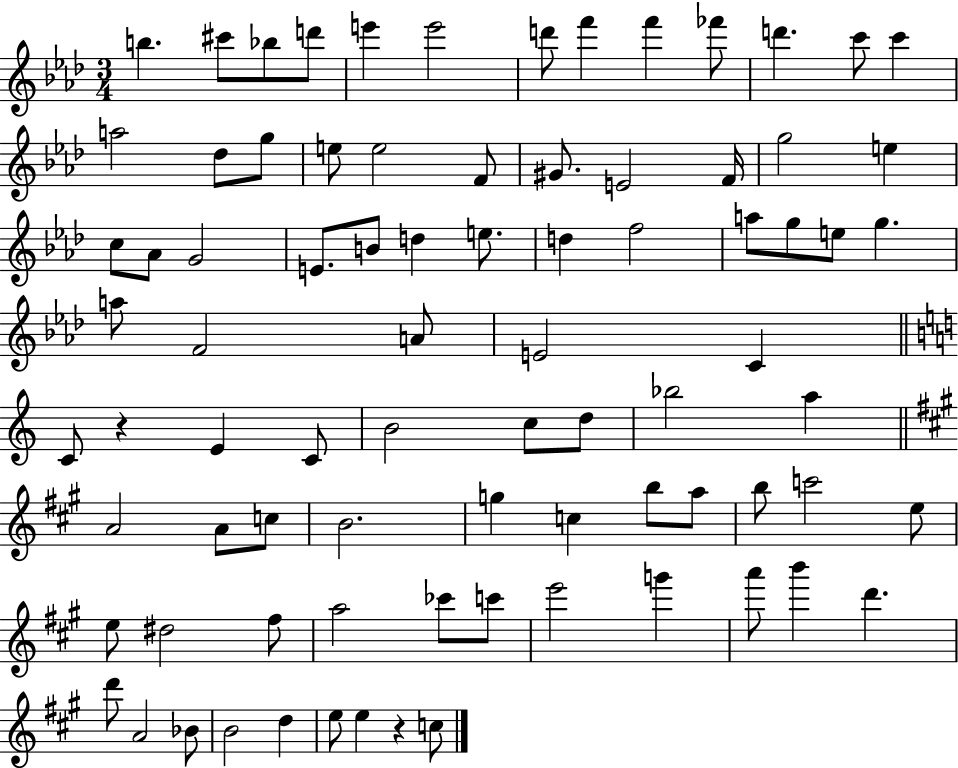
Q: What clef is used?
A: treble